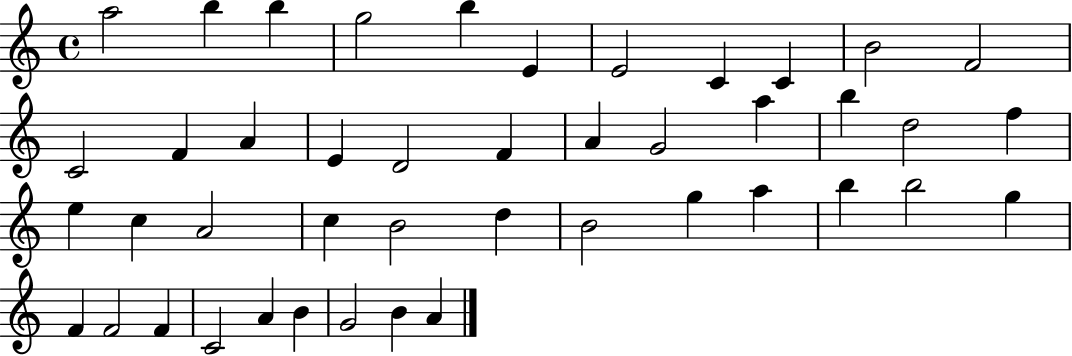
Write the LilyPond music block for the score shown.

{
  \clef treble
  \time 4/4
  \defaultTimeSignature
  \key c \major
  a''2 b''4 b''4 | g''2 b''4 e'4 | e'2 c'4 c'4 | b'2 f'2 | \break c'2 f'4 a'4 | e'4 d'2 f'4 | a'4 g'2 a''4 | b''4 d''2 f''4 | \break e''4 c''4 a'2 | c''4 b'2 d''4 | b'2 g''4 a''4 | b''4 b''2 g''4 | \break f'4 f'2 f'4 | c'2 a'4 b'4 | g'2 b'4 a'4 | \bar "|."
}